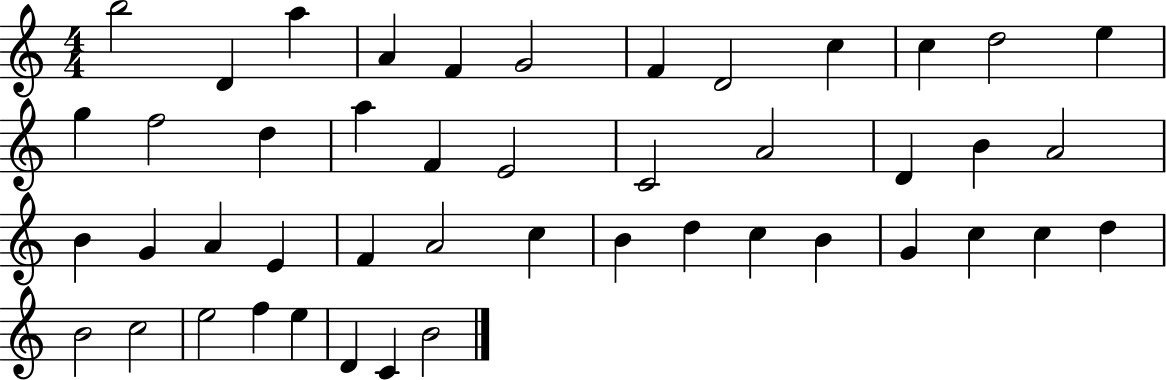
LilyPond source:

{
  \clef treble
  \numericTimeSignature
  \time 4/4
  \key c \major
  b''2 d'4 a''4 | a'4 f'4 g'2 | f'4 d'2 c''4 | c''4 d''2 e''4 | \break g''4 f''2 d''4 | a''4 f'4 e'2 | c'2 a'2 | d'4 b'4 a'2 | \break b'4 g'4 a'4 e'4 | f'4 a'2 c''4 | b'4 d''4 c''4 b'4 | g'4 c''4 c''4 d''4 | \break b'2 c''2 | e''2 f''4 e''4 | d'4 c'4 b'2 | \bar "|."
}